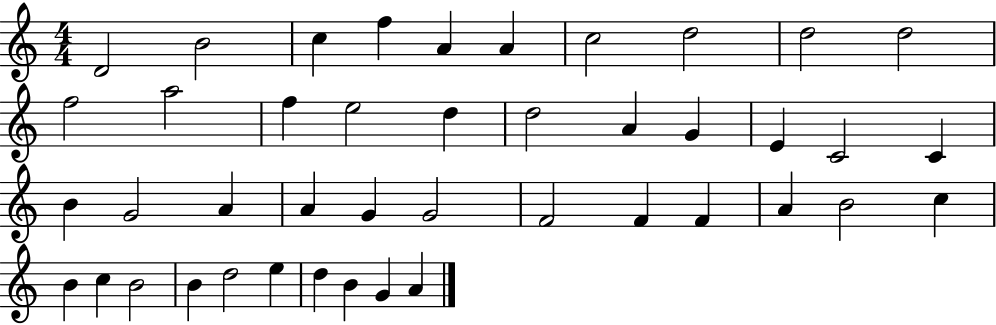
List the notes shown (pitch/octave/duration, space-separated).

D4/h B4/h C5/q F5/q A4/q A4/q C5/h D5/h D5/h D5/h F5/h A5/h F5/q E5/h D5/q D5/h A4/q G4/q E4/q C4/h C4/q B4/q G4/h A4/q A4/q G4/q G4/h F4/h F4/q F4/q A4/q B4/h C5/q B4/q C5/q B4/h B4/q D5/h E5/q D5/q B4/q G4/q A4/q